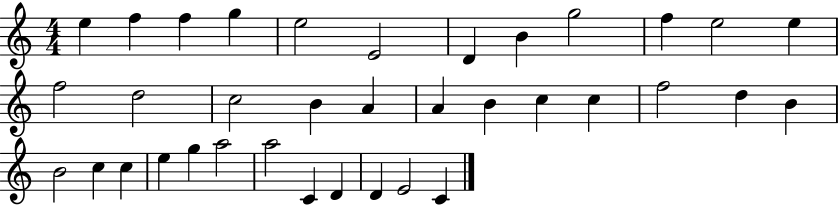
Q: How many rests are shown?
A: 0